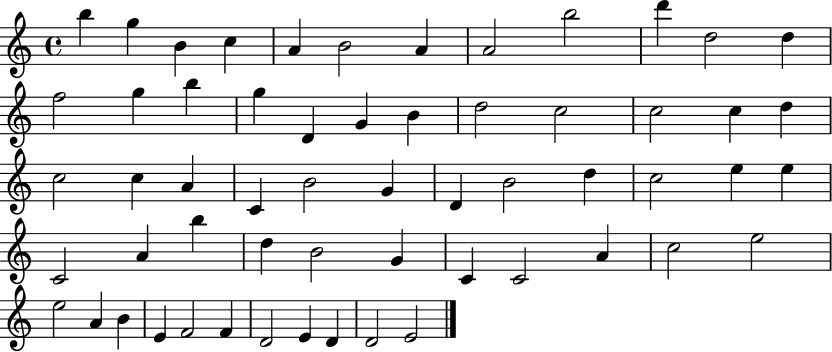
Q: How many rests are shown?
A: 0